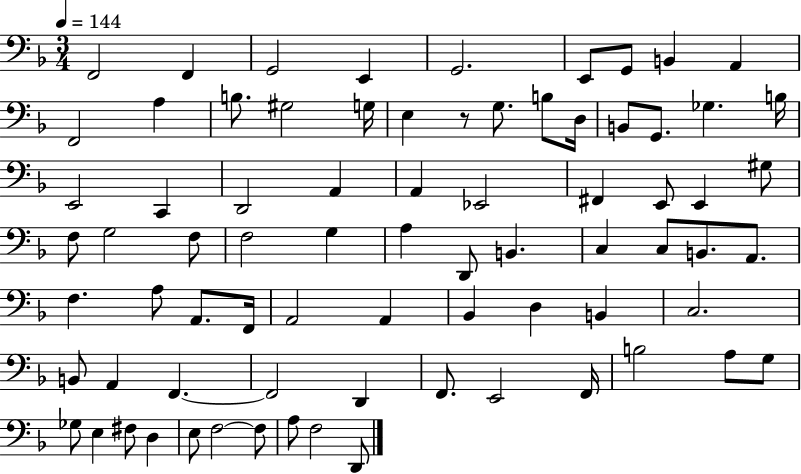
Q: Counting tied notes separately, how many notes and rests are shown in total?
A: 76